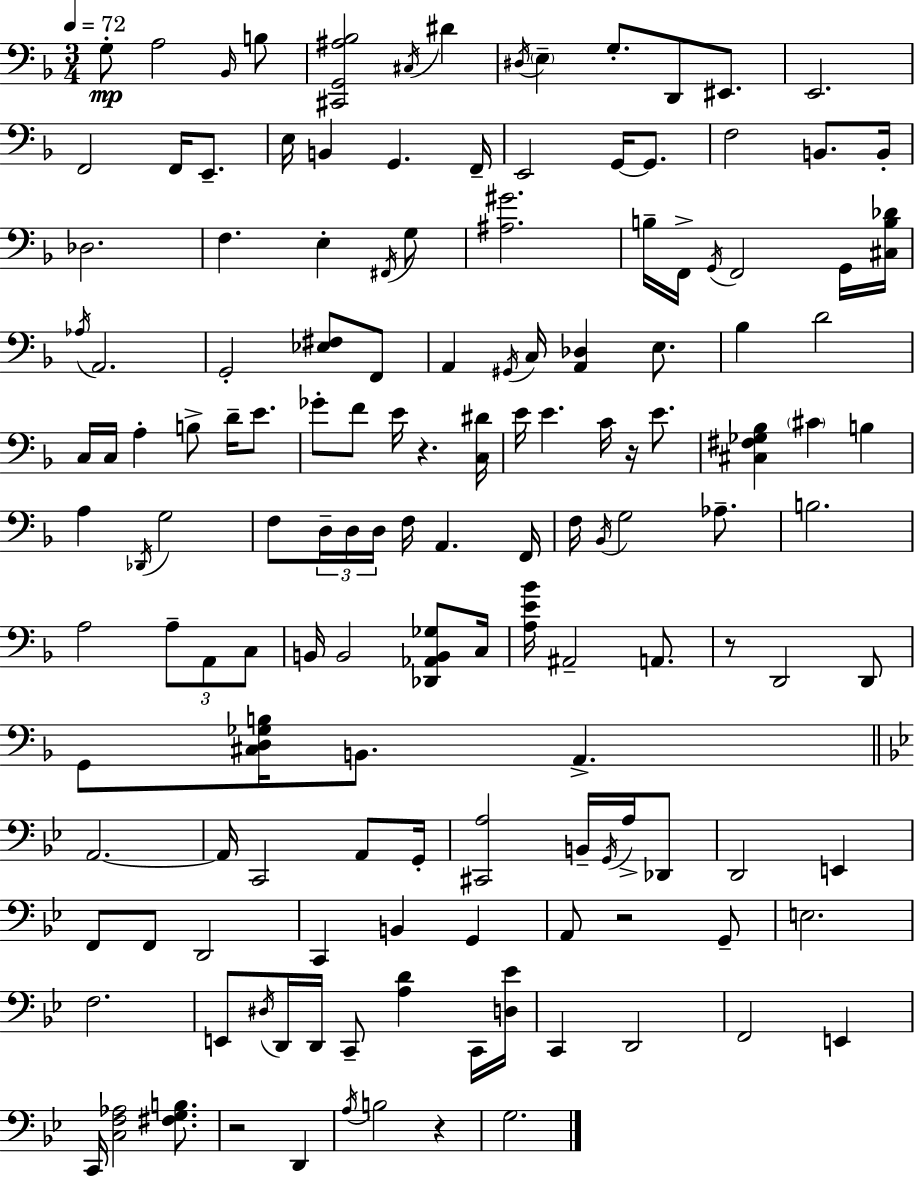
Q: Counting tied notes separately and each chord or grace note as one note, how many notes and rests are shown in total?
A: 146